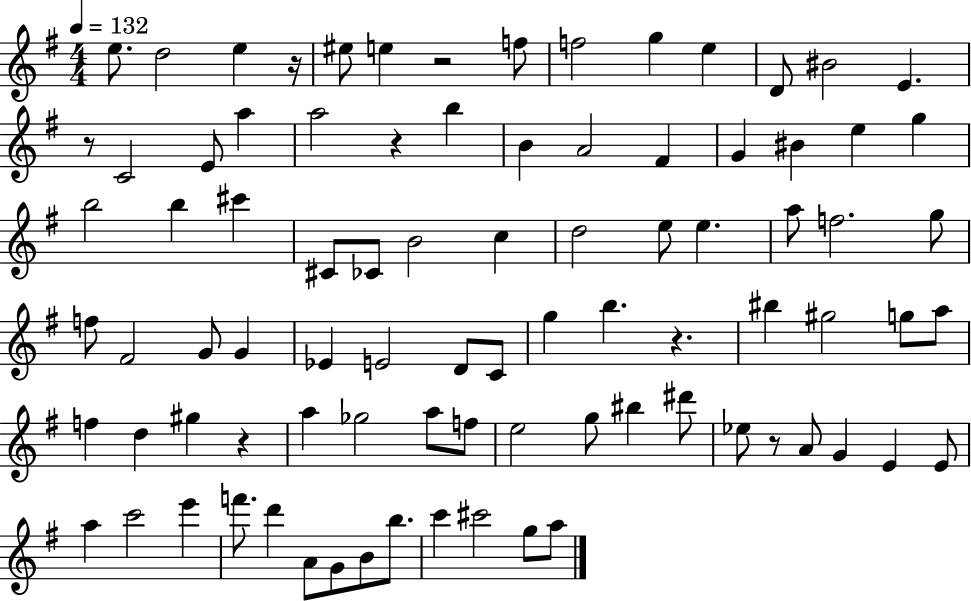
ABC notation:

X:1
T:
M:4/4
L:1/8
Q:1/4=132
K:G
e3/2 d4 e2 z/2 | ^e =e2 z4 =f | =f4 g2 e2 | D ^B4 E3 |
z C4 E a2 | a4 z2 b2 | B2 A4 F2 | G2 ^B2 e2 g2 |
b4 b2 ^c'2 | ^C _C B4 =c2 | d4 e e3 | a =f6 g |
=f ^F4 G G2 | _E2 =E4 D C | g2 b3 z3 | ^b2 ^g4 =g a |
=f2 d2 ^g2 z2 | a2 _g4 a =f | e4 g ^b2 ^d' | _e z A G2 =E2 =E |
a2 c'4 e'2 | =f'3/2 d'2 A G B b3/2 | c'2 ^c'4 g a |]